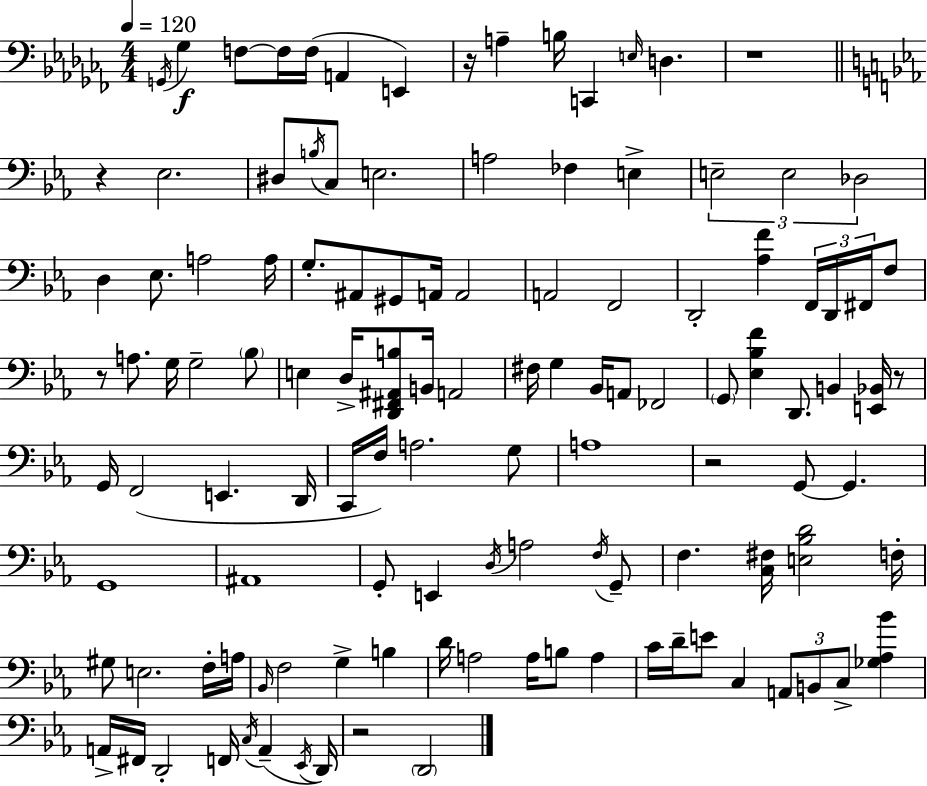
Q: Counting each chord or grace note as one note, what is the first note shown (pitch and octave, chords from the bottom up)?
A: G2